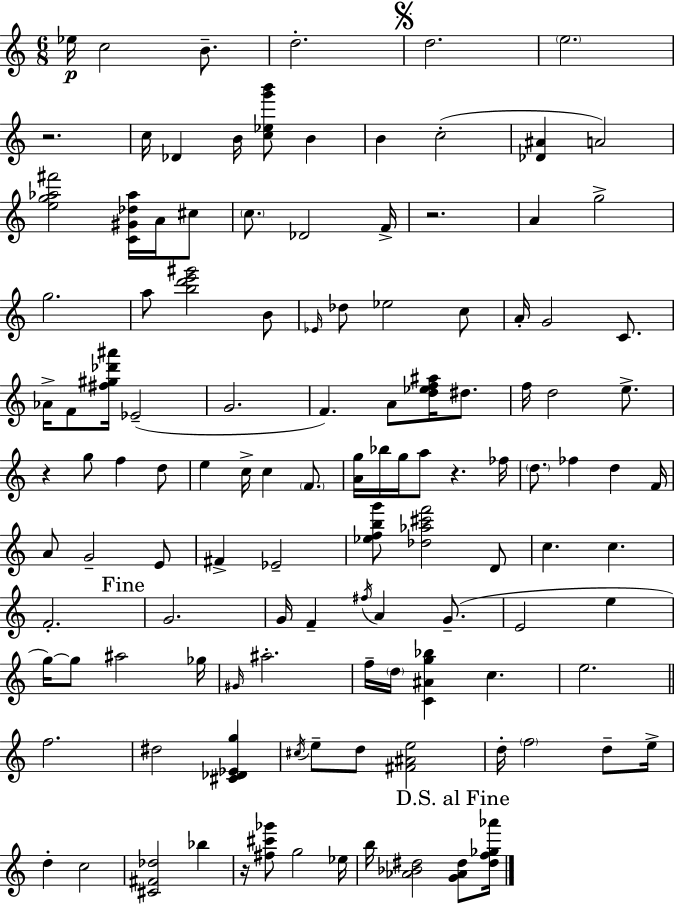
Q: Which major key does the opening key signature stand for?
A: C major